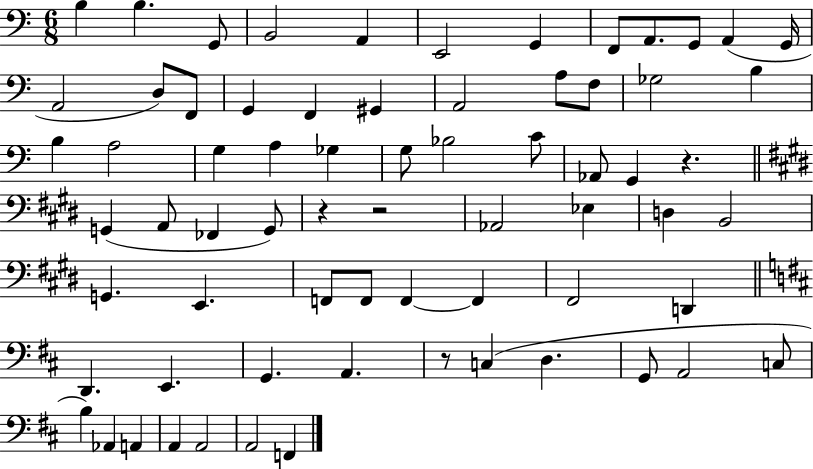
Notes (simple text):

B3/q B3/q. G2/e B2/h A2/q E2/h G2/q F2/e A2/e. G2/e A2/q G2/s A2/h D3/e F2/e G2/q F2/q G#2/q A2/h A3/e F3/e Gb3/h B3/q B3/q A3/h G3/q A3/q Gb3/q G3/e Bb3/h C4/e Ab2/e G2/q R/q. G2/q A2/e Fb2/q G2/e R/q R/h Ab2/h Eb3/q D3/q B2/h G2/q. E2/q. F2/e F2/e F2/q F2/q F#2/h D2/q D2/q. E2/q. G2/q. A2/q. R/e C3/q D3/q. G2/e A2/h C3/e B3/q Ab2/q A2/q A2/q A2/h A2/h F2/q